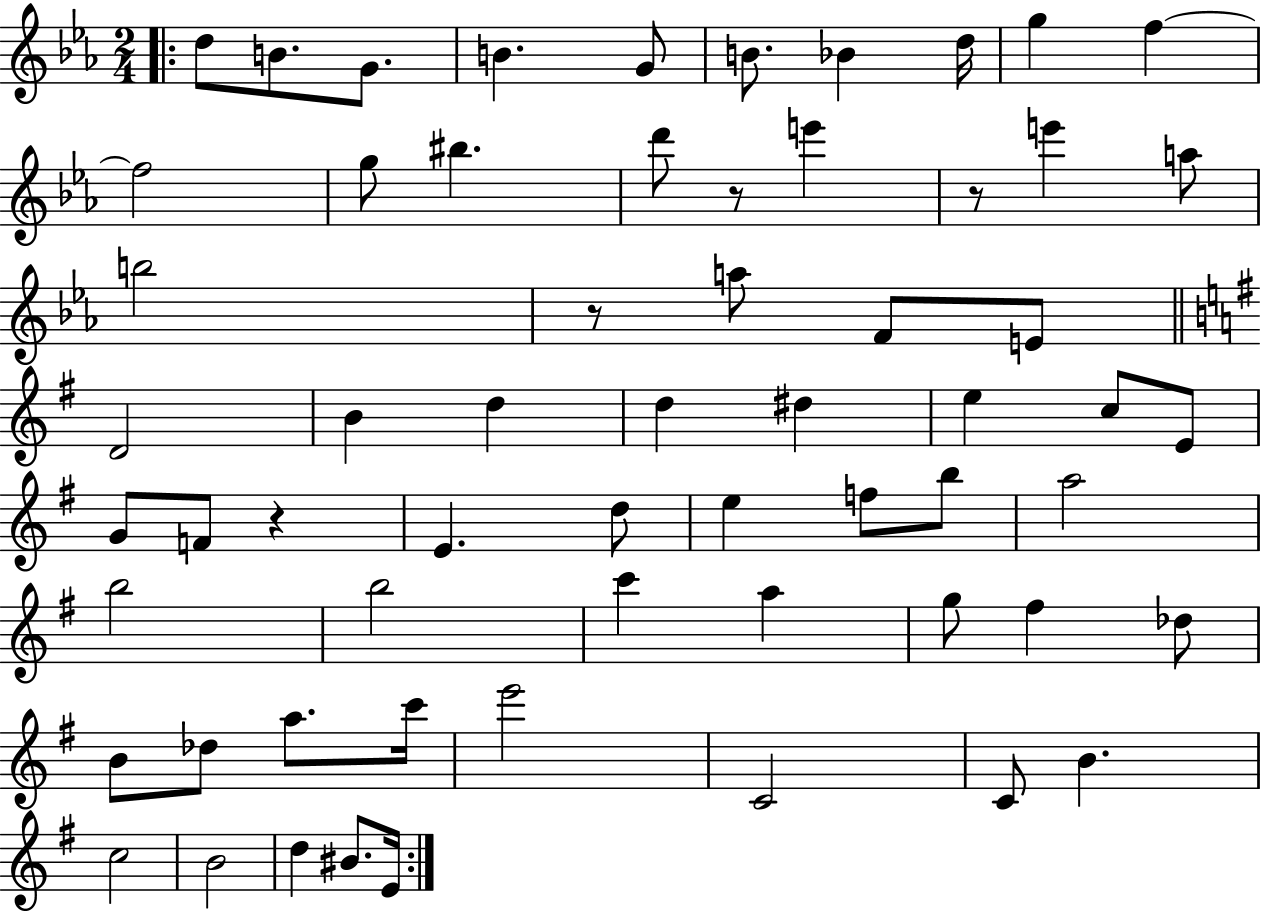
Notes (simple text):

D5/e B4/e. G4/e. B4/q. G4/e B4/e. Bb4/q D5/s G5/q F5/q F5/h G5/e B#5/q. D6/e R/e E6/q R/e E6/q A5/e B5/h R/e A5/e F4/e E4/e D4/h B4/q D5/q D5/q D#5/q E5/q C5/e E4/e G4/e F4/e R/q E4/q. D5/e E5/q F5/e B5/e A5/h B5/h B5/h C6/q A5/q G5/e F#5/q Db5/e B4/e Db5/e A5/e. C6/s E6/h C4/h C4/e B4/q. C5/h B4/h D5/q B#4/e. E4/s